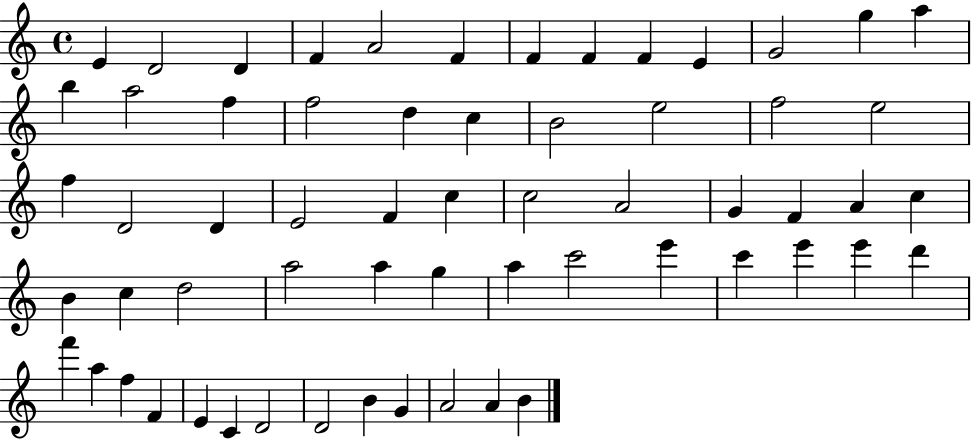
{
  \clef treble
  \time 4/4
  \defaultTimeSignature
  \key c \major
  e'4 d'2 d'4 | f'4 a'2 f'4 | f'4 f'4 f'4 e'4 | g'2 g''4 a''4 | \break b''4 a''2 f''4 | f''2 d''4 c''4 | b'2 e''2 | f''2 e''2 | \break f''4 d'2 d'4 | e'2 f'4 c''4 | c''2 a'2 | g'4 f'4 a'4 c''4 | \break b'4 c''4 d''2 | a''2 a''4 g''4 | a''4 c'''2 e'''4 | c'''4 e'''4 e'''4 d'''4 | \break f'''4 a''4 f''4 f'4 | e'4 c'4 d'2 | d'2 b'4 g'4 | a'2 a'4 b'4 | \break \bar "|."
}